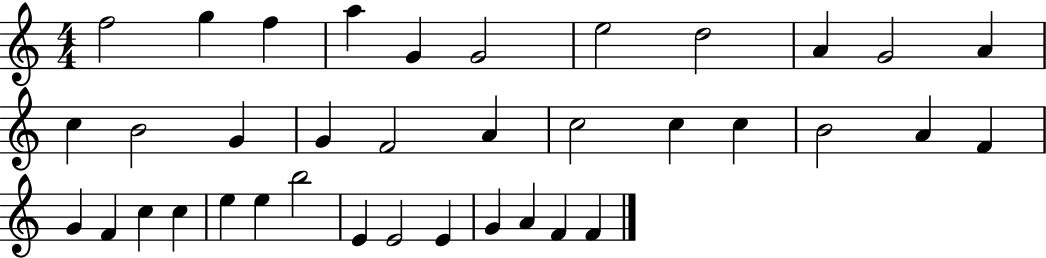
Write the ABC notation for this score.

X:1
T:
M:4/4
L:1/8
K:C
f4 g2 f2 | a2 G2 G4 | e4 d4 | A2 G4 A2 |
c2 B4 G2 | G2 F4 A2 | c4 c2 c2 | B4 A2 F2 |
G2 F2 c2 c2 | e2 e2 b4 | E2 E4 E2 | G2 A2 F2 F2 |]